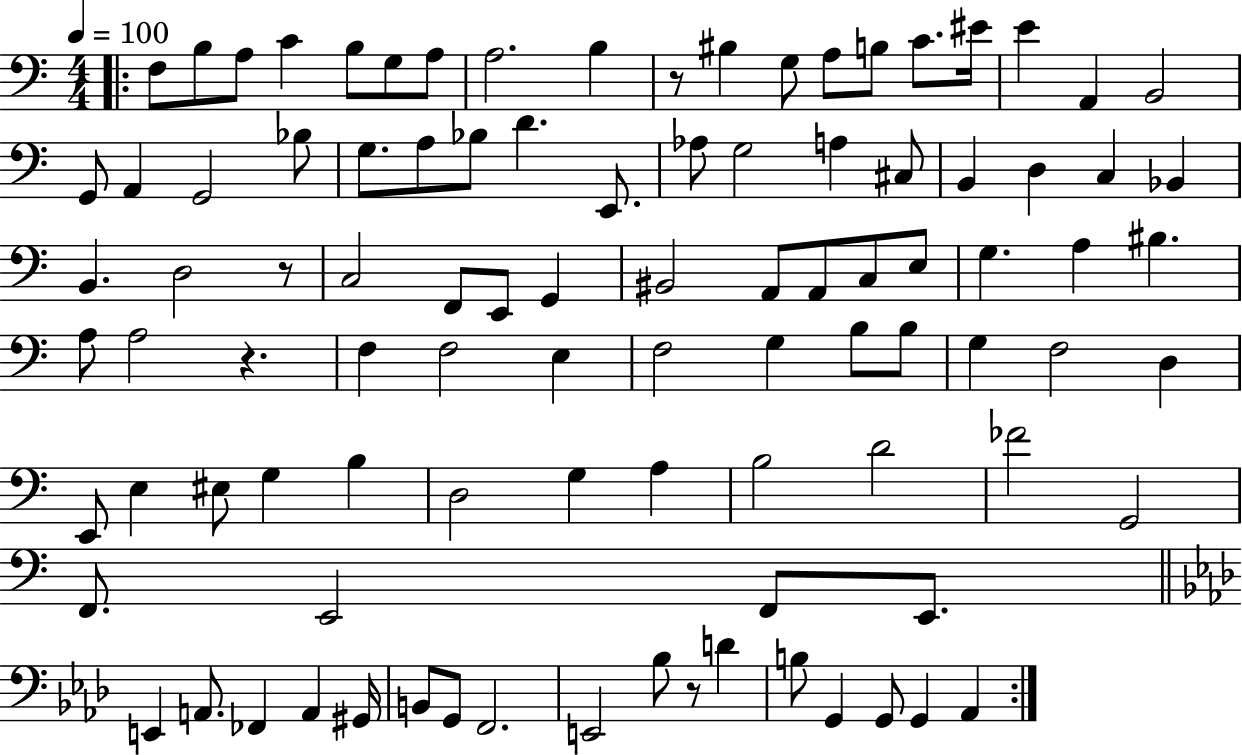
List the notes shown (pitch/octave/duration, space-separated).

F3/e B3/e A3/e C4/q B3/e G3/e A3/e A3/h. B3/q R/e B#3/q G3/e A3/e B3/e C4/e. E#4/s E4/q A2/q B2/h G2/e A2/q G2/h Bb3/e G3/e. A3/e Bb3/e D4/q. E2/e. Ab3/e G3/h A3/q C#3/e B2/q D3/q C3/q Bb2/q B2/q. D3/h R/e C3/h F2/e E2/e G2/q B#2/h A2/e A2/e C3/e E3/e G3/q. A3/q B#3/q. A3/e A3/h R/q. F3/q F3/h E3/q F3/h G3/q B3/e B3/e G3/q F3/h D3/q E2/e E3/q E#3/e G3/q B3/q D3/h G3/q A3/q B3/h D4/h Fb4/h G2/h F2/e. E2/h F2/e E2/e. E2/q A2/e. Fb2/q A2/q G#2/s B2/e G2/e F2/h. E2/h Bb3/e R/e D4/q B3/e G2/q G2/e G2/q Ab2/q